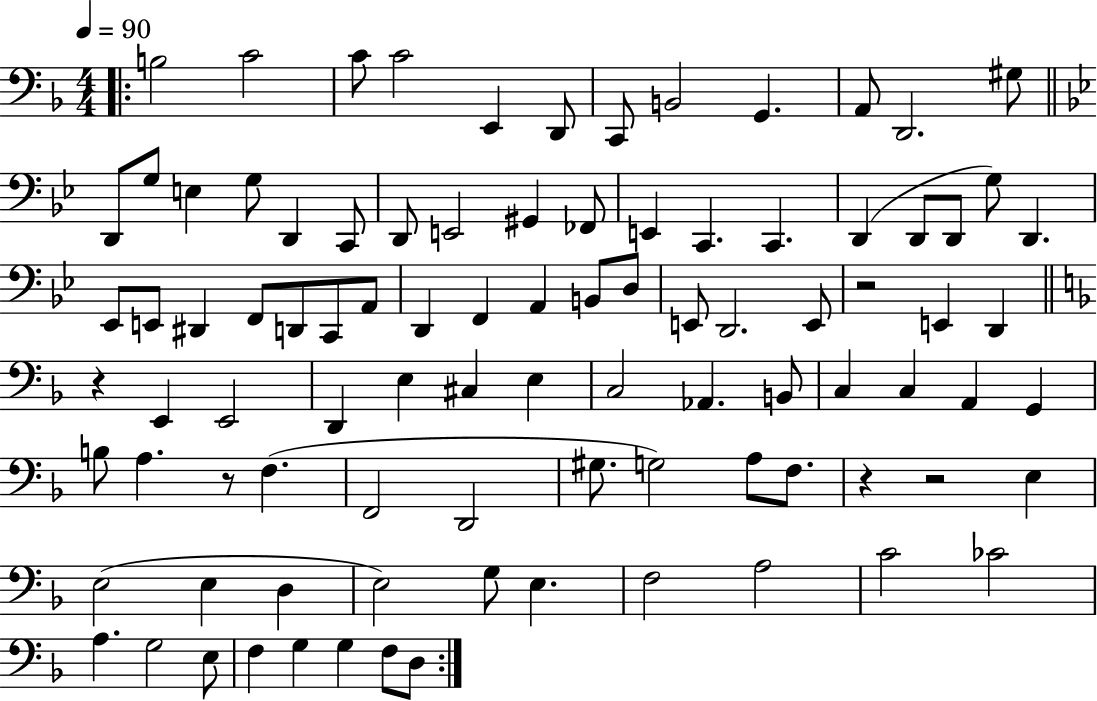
B3/h C4/h C4/e C4/h E2/q D2/e C2/e B2/h G2/q. A2/e D2/h. G#3/e D2/e G3/e E3/q G3/e D2/q C2/e D2/e E2/h G#2/q Fb2/e E2/q C2/q. C2/q. D2/q D2/e D2/e G3/e D2/q. Eb2/e E2/e D#2/q F2/e D2/e C2/e A2/e D2/q F2/q A2/q B2/e D3/e E2/e D2/h. E2/e R/h E2/q D2/q R/q E2/q E2/h D2/q E3/q C#3/q E3/q C3/h Ab2/q. B2/e C3/q C3/q A2/q G2/q B3/e A3/q. R/e F3/q. F2/h D2/h G#3/e. G3/h A3/e F3/e. R/q R/h E3/q E3/h E3/q D3/q E3/h G3/e E3/q. F3/h A3/h C4/h Cb4/h A3/q. G3/h E3/e F3/q G3/q G3/q F3/e D3/e